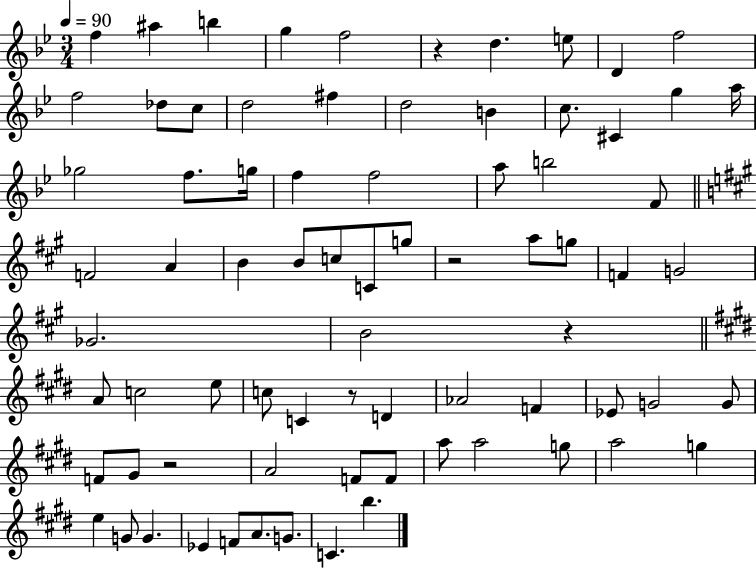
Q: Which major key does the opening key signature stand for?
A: Bb major